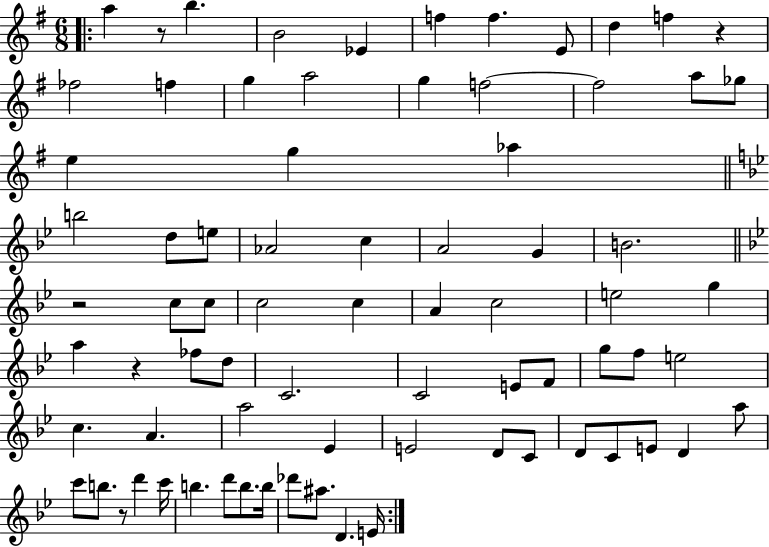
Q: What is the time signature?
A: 6/8